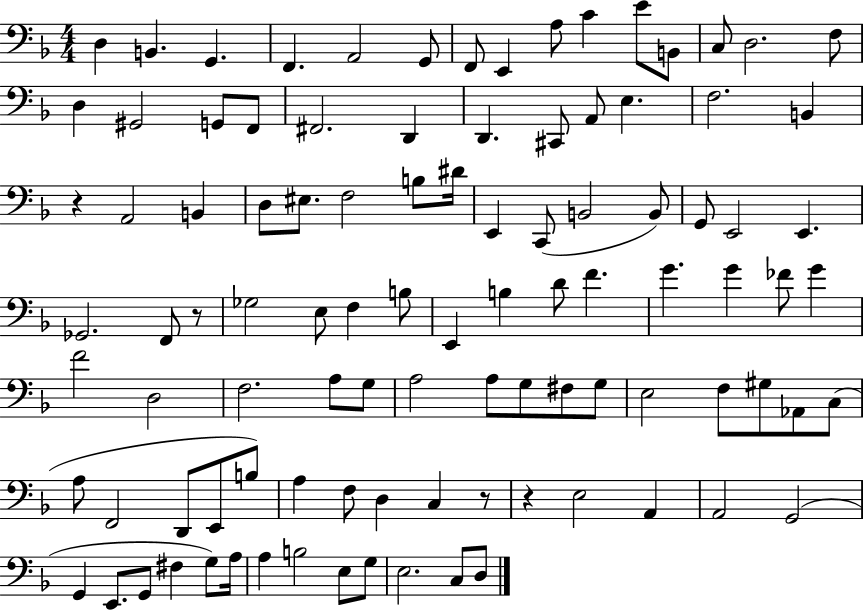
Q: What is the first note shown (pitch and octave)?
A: D3